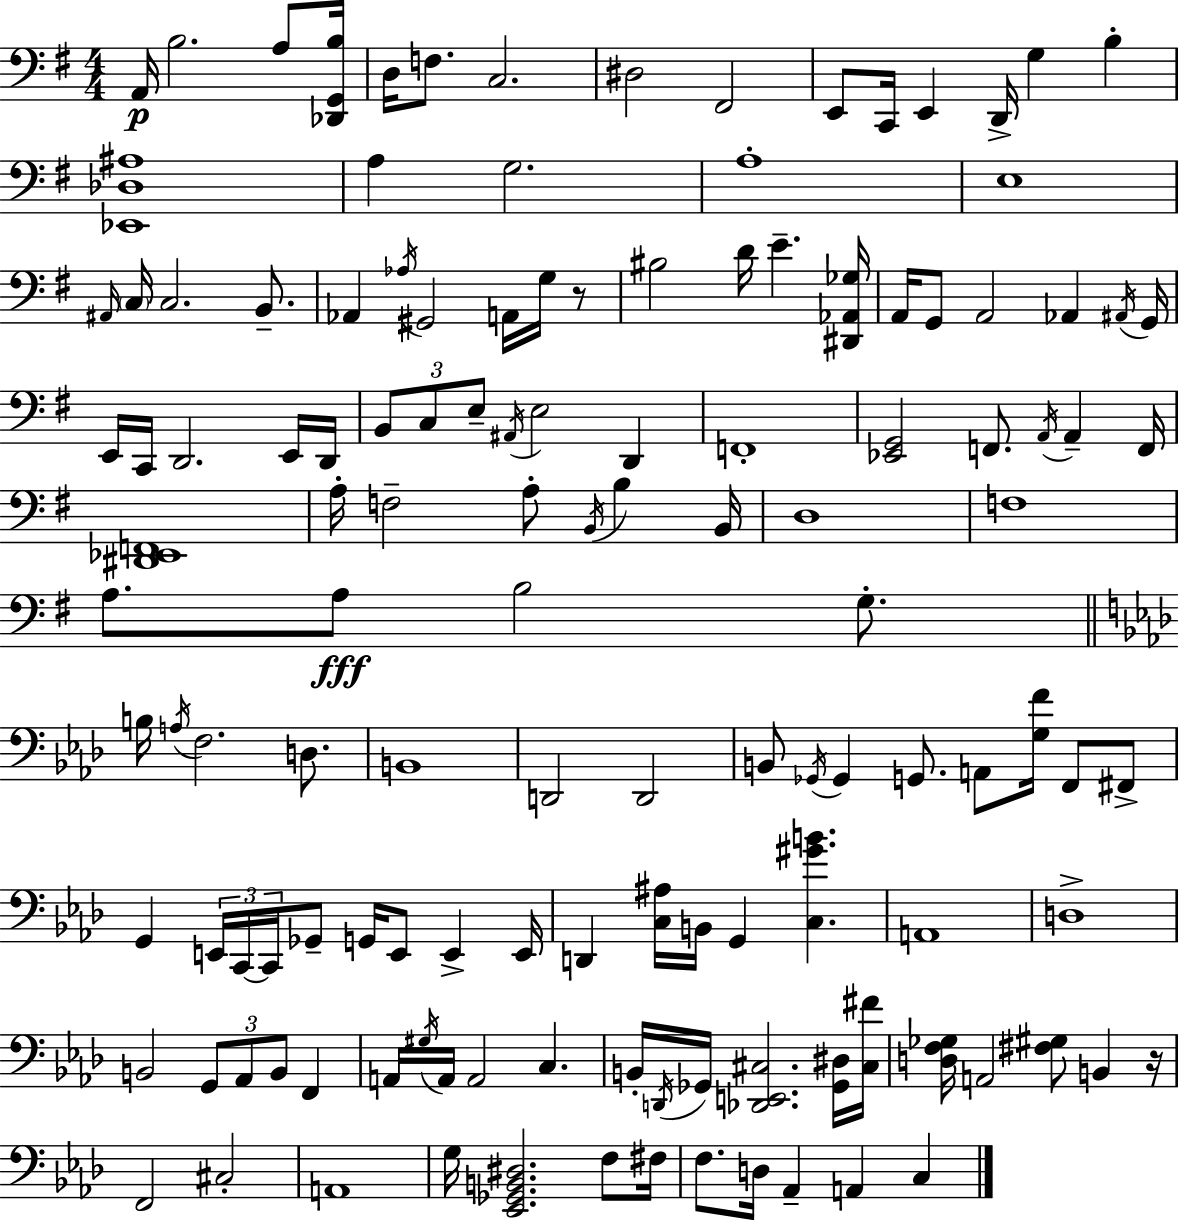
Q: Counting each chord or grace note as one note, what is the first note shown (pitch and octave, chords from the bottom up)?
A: A2